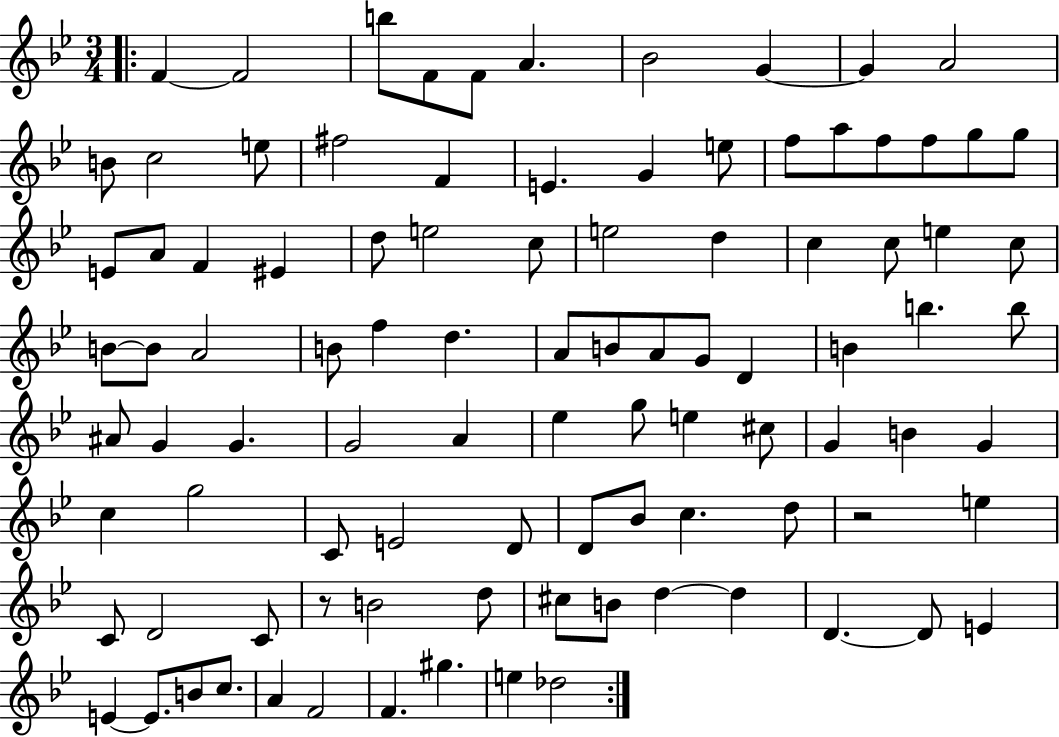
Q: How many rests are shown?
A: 2